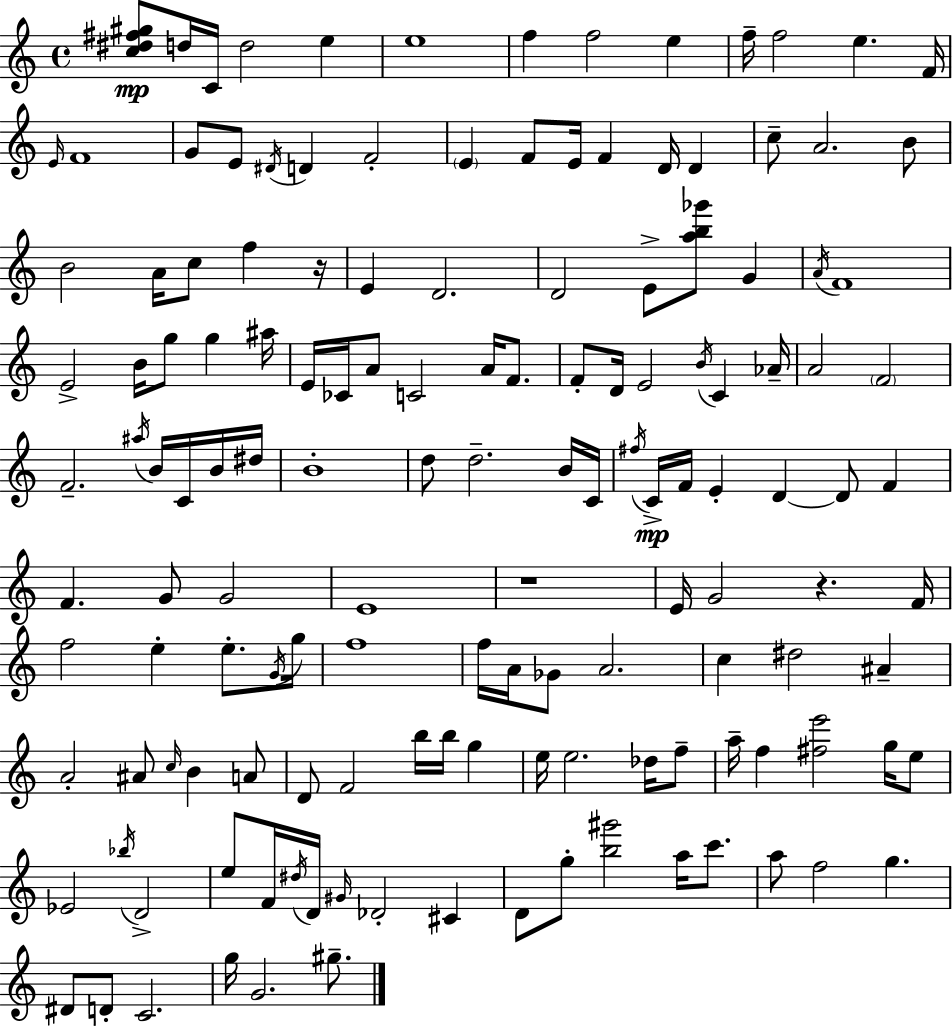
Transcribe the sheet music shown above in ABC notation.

X:1
T:
M:C
L:1/8
K:C
!mp![c^d^f^g] =d/2 C/2 =d4 e2 | e8 | f2 f4 e2 | !tenuto!f/2 f4 e3 F/2 |
{E/2} F8 | G E {/^D/2} =D2 .F4 | E2 F E/2 F2 D/2 D2 | !tenuto!c A6 B |
B4 A/2 c f2 z/2 | E2 D6 | D4 !accent!E [ab_g'] =G2 | {/A/2} F8 |
!accent!E4 B/2 g g2 ^a/2 | E/2 _C/2 A =C4 A/2 F3/2 | .F D/2 E4 {/B/2} C2 !tenuto!_A/2 | A4 F4 |
!tenuto!F6 {/^a/2} B/2 C/2 B/2 ^d/2 | .B8 | d !tenuto!d6 B/2 C/2 | {/^f/2} !mp!!accent!C/2 =F/2 .E2 D2- D =F2 |
F3 G G4 | E8 | z8 | E/2 G4 z3 F/2 |
f4 .e2 .e3/2 {/G/2} g/2 | f8 | f/2 A/2 _G A6 | c2 ^d4 !tenuto!^A2 |
.A4 ^A {c/2} B2 =A | D F4 b/2 b/2 g2 | e/2 e6 _d/2 !tenuto!f | !tenuto!a/2 f2 [^fe']4 g/2 e |
_E4 {/_b/2} !accent!D4 | e F/2 {/^d/2} =D/2 {^G/2} ._D4 ^C2 | D .g [b^g']4 a/2 c'3/2 | a f4 g3 |
^D .=D C6 | g/2 G6 !tenuto!^g3/2 |]